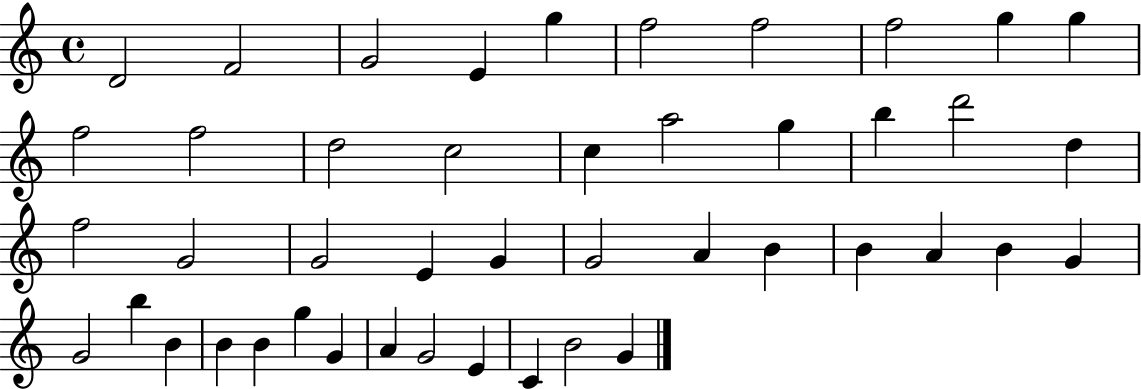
X:1
T:
M:C
L:1/8
K:C
D4 F4 | G4 E2 g2 | f4 f4 | f4 g2 g2 |
f4 f4 | d4 c4 | c2 a4 g2 | b2 d'4 d2 |
f4 G4 | G4 E2 G2 | G4 A2 B2 | B2 A2 B2 G2 |
G4 b2 B2 | B2 B2 g2 G2 | A2 G4 E2 | C2 B4 G2 |]